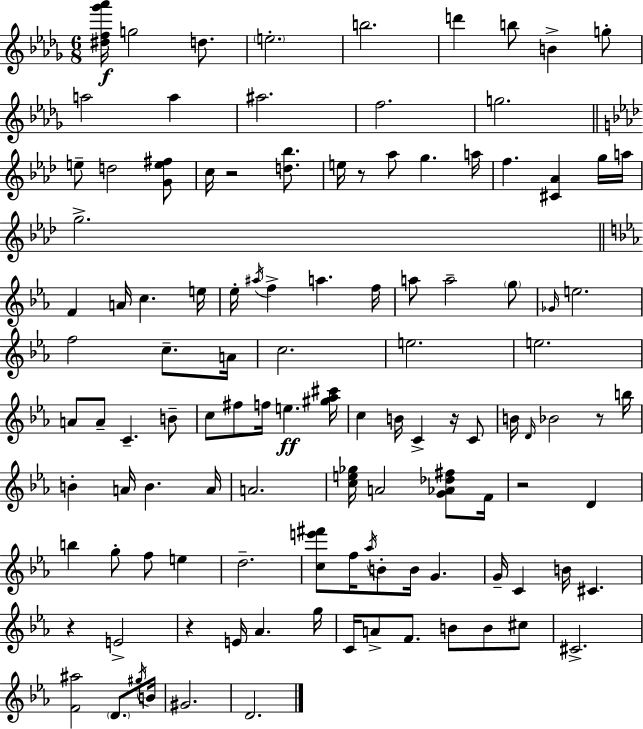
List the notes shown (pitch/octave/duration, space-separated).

[D#5,F5,Gb6,Ab6]/s G5/h D5/e. E5/h. B5/h. D6/q B5/e B4/q G5/e A5/h A5/q A#5/h. F5/h. G5/h. E5/e D5/h [G4,E5,F#5]/e C5/s R/h [D5,Bb5]/e. E5/s R/e Ab5/e G5/q. A5/s F5/q. [C#4,Ab4]/q G5/s A5/s G5/h. F4/q A4/s C5/q. E5/s Eb5/s {A#5/s} F5/q A5/q. F5/s A5/e A5/h G5/e {Gb4/s} E5/h. F5/h C5/e. A4/s C5/h. E5/h. E5/h. A4/e A4/e C4/q. B4/e C5/e F#5/e F5/s E5/q. [G#5,Ab5,C#6]/s C5/q B4/s C4/q R/s C4/e B4/s {D4/s} Bb4/h R/e B5/s B4/q A4/s B4/q. A4/s A4/h. [C5,E5,Gb5]/s A4/h [G4,Ab4,Db5,F#5]/e F4/s R/h D4/q B5/q G5/e F5/e E5/q D5/h. [C5,E6,F#6]/e F5/s {Ab5/s} B4/e B4/s G4/q. G4/s C4/q B4/s C#4/q. R/q E4/h R/q E4/s Ab4/q. G5/s C4/s A4/e F4/e. B4/e B4/e C#5/e C#4/h. [F4,A#5]/h D4/e. {G#5/s} B4/s G#4/h. D4/h.